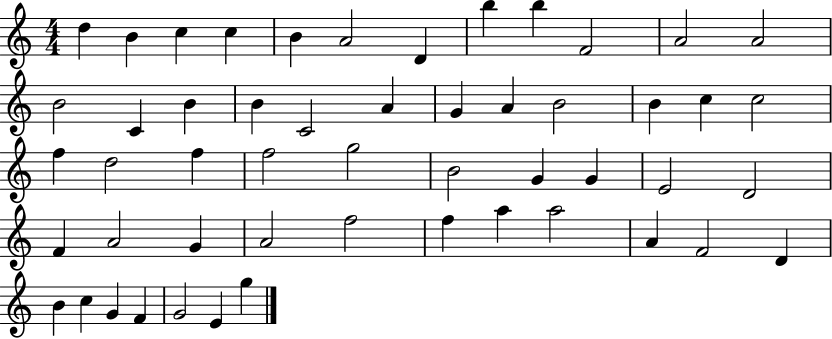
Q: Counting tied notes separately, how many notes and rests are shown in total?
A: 52